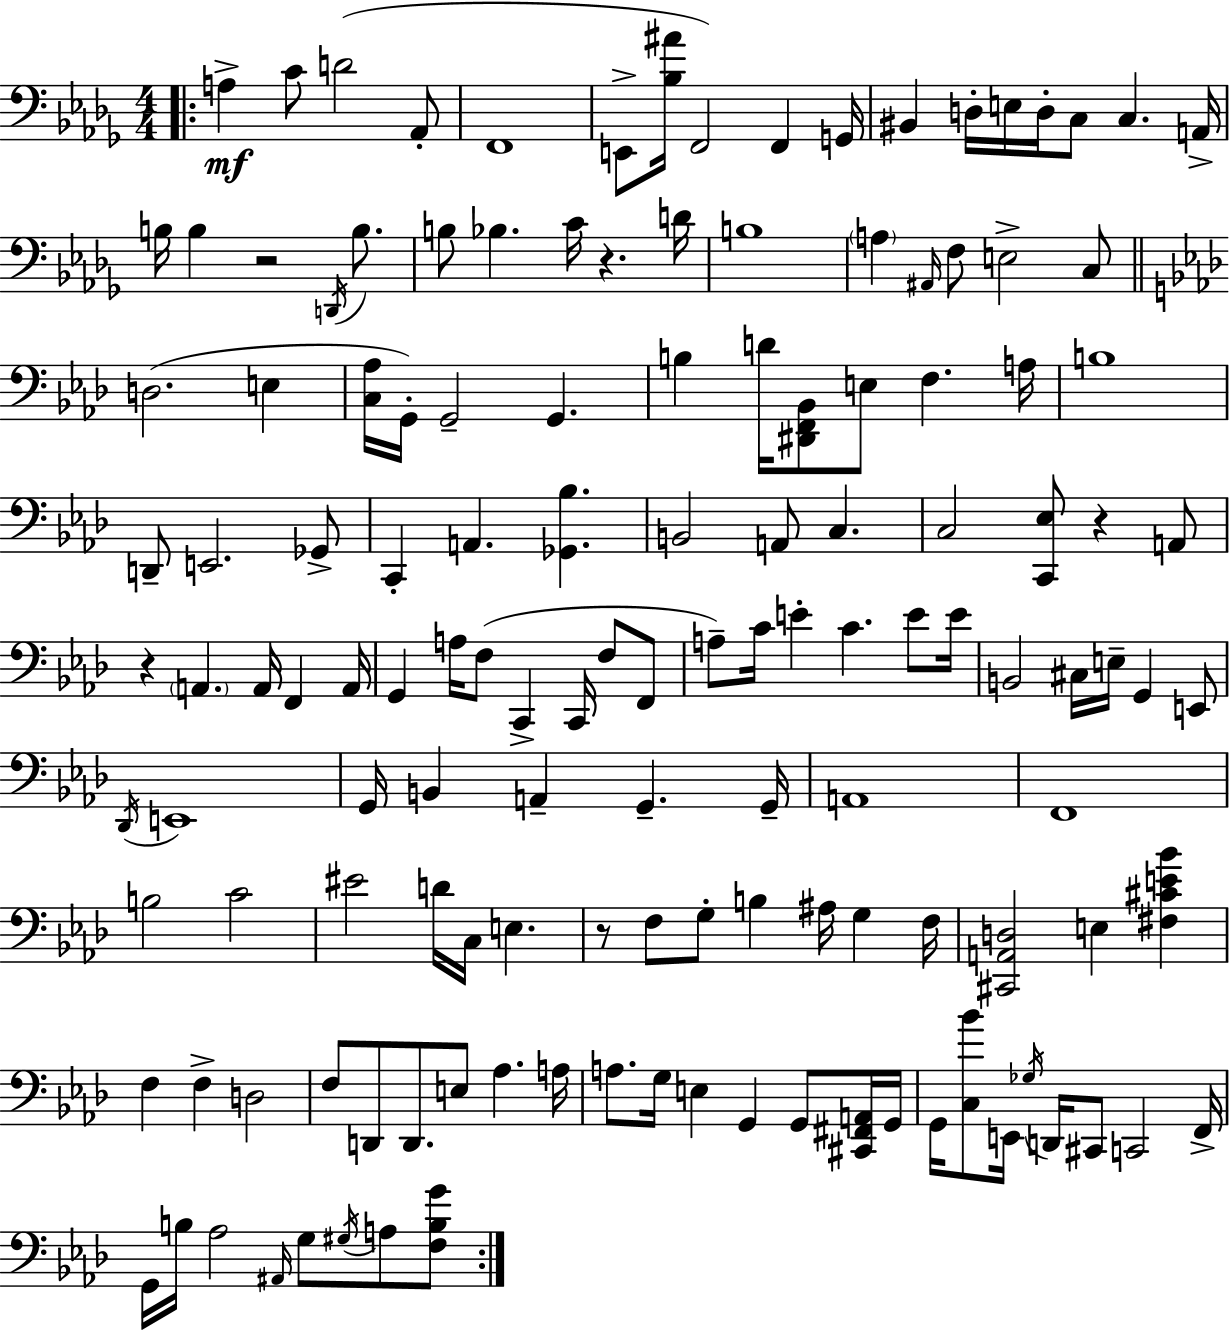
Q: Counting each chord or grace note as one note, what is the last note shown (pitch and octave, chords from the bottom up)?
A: [F3,B3,G4]